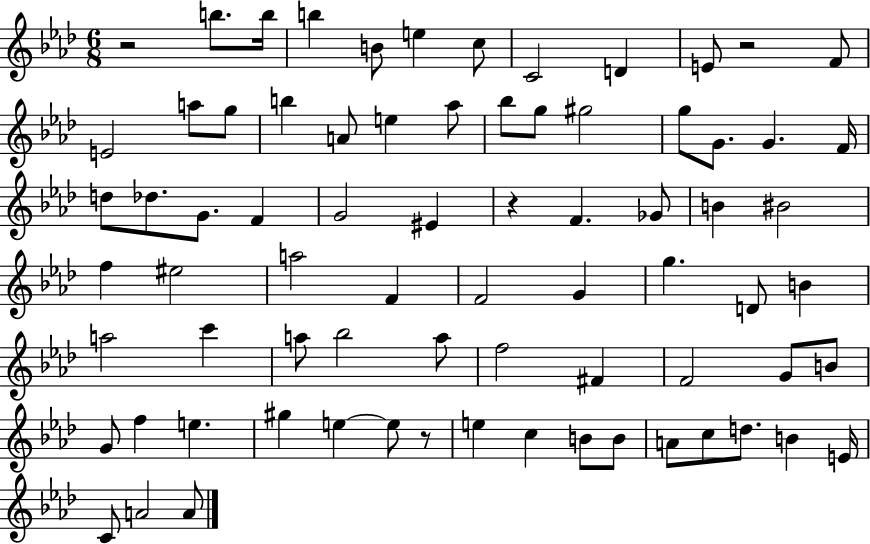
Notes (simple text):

R/h B5/e. B5/s B5/q B4/e E5/q C5/e C4/h D4/q E4/e R/h F4/e E4/h A5/e G5/e B5/q A4/e E5/q Ab5/e Bb5/e G5/e G#5/h G5/e G4/e. G4/q. F4/s D5/e Db5/e. G4/e. F4/q G4/h E#4/q R/q F4/q. Gb4/e B4/q B#4/h F5/q E#5/h A5/h F4/q F4/h G4/q G5/q. D4/e B4/q A5/h C6/q A5/e Bb5/h A5/e F5/h F#4/q F4/h G4/e B4/e G4/e F5/q E5/q. G#5/q E5/q E5/e R/e E5/q C5/q B4/e B4/e A4/e C5/e D5/e. B4/q E4/s C4/e A4/h A4/e